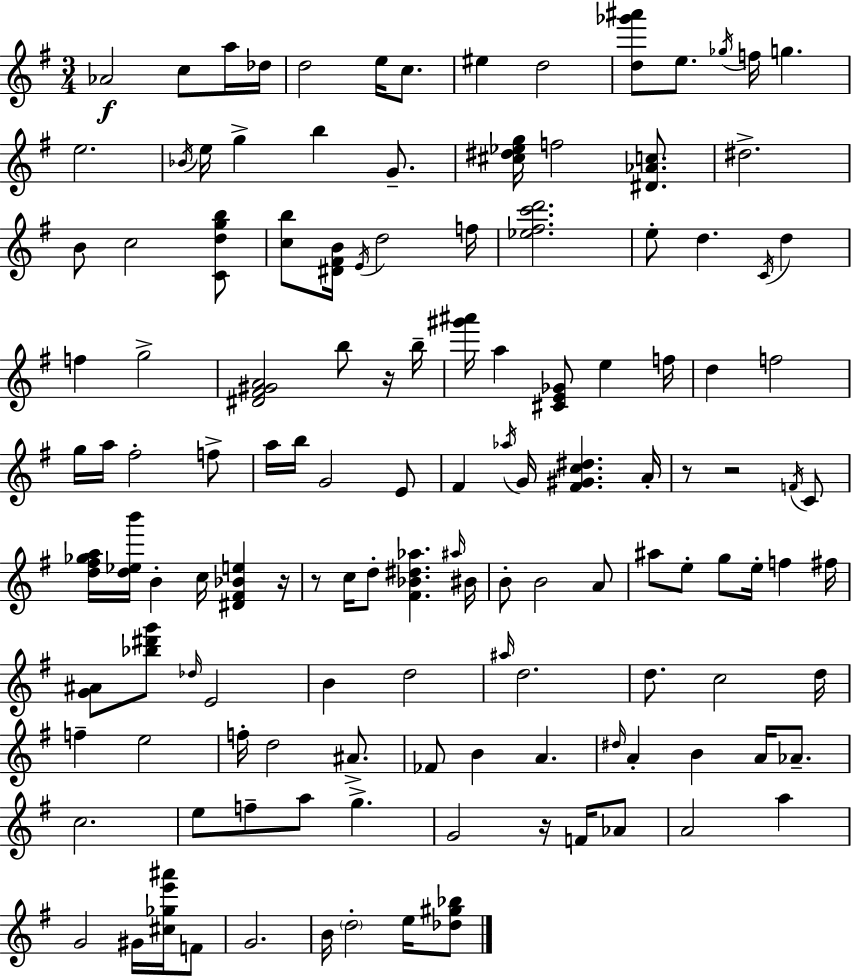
Ab4/h C5/e A5/s Db5/s D5/h E5/s C5/e. E#5/q D5/h [D5,Gb6,A#6]/e E5/e. {Gb5/s} F5/s G5/q. E5/h. {Bb4/s} E5/s G5/q B5/q G4/e. [C#5,D#5,Eb5,G5]/s F5/h [D#4,Ab4,C5]/e. D#5/h. B4/e C5/h [C4,D5,G5,B5]/e [C5,B5]/e [D#4,F#4,B4]/s {E4/s} D5/h F5/s [Eb5,F#5,C6,D6]/h. E5/e D5/q. {C4/s} D5/q F5/q G5/h [D#4,F#4,G#4,A4]/h B5/e R/s B5/s [G#6,A#6]/s A5/q [C#4,E4,Gb4]/e E5/q F5/s D5/q F5/h G5/s A5/s F#5/h F5/e A5/s B5/s G4/h E4/e F#4/q {Ab5/s} G4/s [F#4,G#4,C5,D#5]/q. A4/s R/e R/h {F4/s} C4/e [D5,F#5,Gb5,A5]/s [D5,Eb5,B6]/s B4/q C5/s [D#4,F#4,Bb4,E5]/q R/s R/e C5/s D5/e [F#4,Bb4,D#5,Ab5]/q. {A#5/s} B#4/s B4/e B4/h A4/e A#5/e E5/e G5/e E5/s F5/q F#5/s [G4,A#4]/e [Bb5,D#6,G6]/e {Db5/s} E4/h B4/q D5/h {A#5/s} D5/h. D5/e. C5/h D5/s F5/q E5/h F5/s D5/h A#4/e. Fb4/e B4/q A4/q. {D#5/s} A4/q B4/q A4/s Ab4/e. C5/h. E5/e F5/e A5/e G5/q. G4/h R/s F4/s Ab4/e A4/h A5/q G4/h G#4/s [C#5,Gb5,E6,A#6]/s F4/e G4/h. B4/s D5/h E5/s [Db5,G#5,Bb5]/e